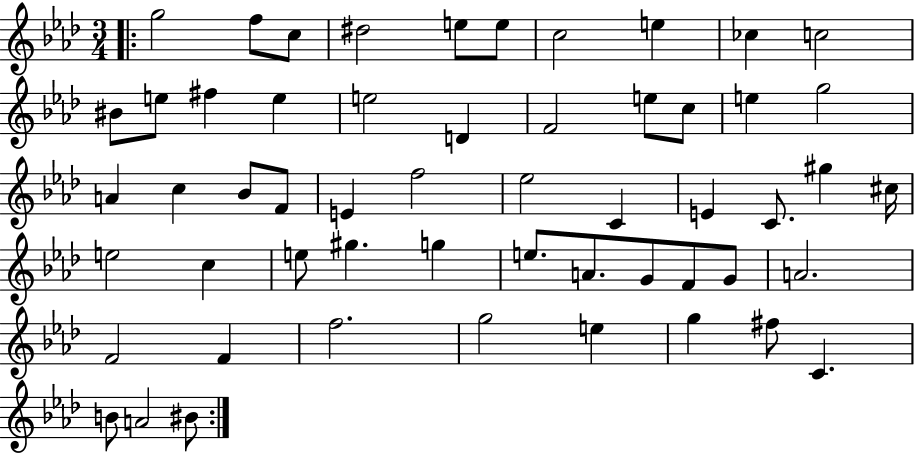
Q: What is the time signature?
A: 3/4